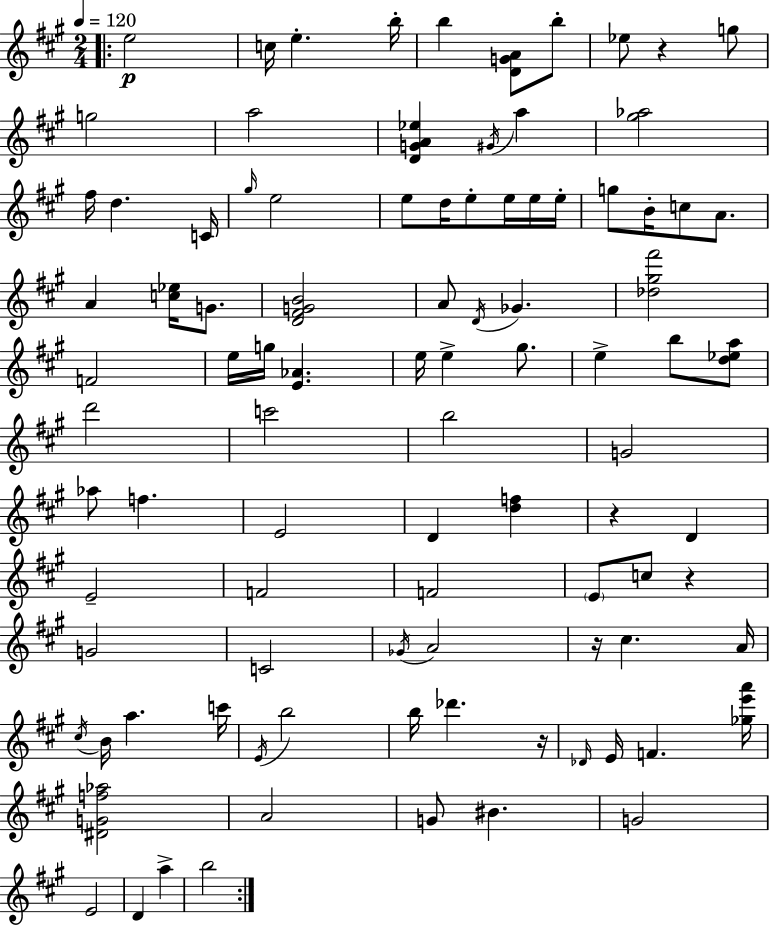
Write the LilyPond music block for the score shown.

{
  \clef treble
  \numericTimeSignature
  \time 2/4
  \key a \major
  \tempo 4 = 120
  \repeat volta 2 { \bar ".|:" e''2\p | c''16 e''4.-. b''16-. | b''4 <d' g' a'>8 b''8-. | ees''8 r4 g''8 | \break g''2 | a''2 | <d' g' a' ees''>4 \acciaccatura { gis'16 } a''4 | <gis'' aes''>2 | \break fis''16 d''4. c'16 | \grace { gis''16 } e''2 | e''8 d''16 e''8-. e''16 e''16 e''16-. | g''8 b'16-. c''8 a'8. | \break a'4 <c'' ees''>16 g'8. | <d' fis' g' b'>2 | a'8 \acciaccatura { d'16 } ges'4. | <des'' gis'' fis'''>2 | \break f'2 | e''16 g''16 <e' aes'>4. | e''16 e''4-> gis''8. | e''4-> b''8 <d'' ees'' a''>8 | \break d'''2 | c'''2 | b''2 | g'2 | \break aes''8 f''4. | e'2 | d'4 <d'' f''>4 | r4 d'4 | \break e'2-- | f'2 | f'2 | \parenthesize e'8 c''8 r4 | \break g'2 | c'2 | \acciaccatura { ges'16 } a'2 | r16 cis''4. a'16 | \break \acciaccatura { cis''16 } b'16 a''4. c'''16 | \acciaccatura { e'16 } b''2 | b''16 des'''4. r16 | \grace { des'16 } e'16 f'4. <ges'' e''' a'''>16 | \break <dis' g' f'' aes''>2 | a'2 | g'8 bis'4. | g'2 | \break e'2 | d'4 a''4-> | b''2 | }
}